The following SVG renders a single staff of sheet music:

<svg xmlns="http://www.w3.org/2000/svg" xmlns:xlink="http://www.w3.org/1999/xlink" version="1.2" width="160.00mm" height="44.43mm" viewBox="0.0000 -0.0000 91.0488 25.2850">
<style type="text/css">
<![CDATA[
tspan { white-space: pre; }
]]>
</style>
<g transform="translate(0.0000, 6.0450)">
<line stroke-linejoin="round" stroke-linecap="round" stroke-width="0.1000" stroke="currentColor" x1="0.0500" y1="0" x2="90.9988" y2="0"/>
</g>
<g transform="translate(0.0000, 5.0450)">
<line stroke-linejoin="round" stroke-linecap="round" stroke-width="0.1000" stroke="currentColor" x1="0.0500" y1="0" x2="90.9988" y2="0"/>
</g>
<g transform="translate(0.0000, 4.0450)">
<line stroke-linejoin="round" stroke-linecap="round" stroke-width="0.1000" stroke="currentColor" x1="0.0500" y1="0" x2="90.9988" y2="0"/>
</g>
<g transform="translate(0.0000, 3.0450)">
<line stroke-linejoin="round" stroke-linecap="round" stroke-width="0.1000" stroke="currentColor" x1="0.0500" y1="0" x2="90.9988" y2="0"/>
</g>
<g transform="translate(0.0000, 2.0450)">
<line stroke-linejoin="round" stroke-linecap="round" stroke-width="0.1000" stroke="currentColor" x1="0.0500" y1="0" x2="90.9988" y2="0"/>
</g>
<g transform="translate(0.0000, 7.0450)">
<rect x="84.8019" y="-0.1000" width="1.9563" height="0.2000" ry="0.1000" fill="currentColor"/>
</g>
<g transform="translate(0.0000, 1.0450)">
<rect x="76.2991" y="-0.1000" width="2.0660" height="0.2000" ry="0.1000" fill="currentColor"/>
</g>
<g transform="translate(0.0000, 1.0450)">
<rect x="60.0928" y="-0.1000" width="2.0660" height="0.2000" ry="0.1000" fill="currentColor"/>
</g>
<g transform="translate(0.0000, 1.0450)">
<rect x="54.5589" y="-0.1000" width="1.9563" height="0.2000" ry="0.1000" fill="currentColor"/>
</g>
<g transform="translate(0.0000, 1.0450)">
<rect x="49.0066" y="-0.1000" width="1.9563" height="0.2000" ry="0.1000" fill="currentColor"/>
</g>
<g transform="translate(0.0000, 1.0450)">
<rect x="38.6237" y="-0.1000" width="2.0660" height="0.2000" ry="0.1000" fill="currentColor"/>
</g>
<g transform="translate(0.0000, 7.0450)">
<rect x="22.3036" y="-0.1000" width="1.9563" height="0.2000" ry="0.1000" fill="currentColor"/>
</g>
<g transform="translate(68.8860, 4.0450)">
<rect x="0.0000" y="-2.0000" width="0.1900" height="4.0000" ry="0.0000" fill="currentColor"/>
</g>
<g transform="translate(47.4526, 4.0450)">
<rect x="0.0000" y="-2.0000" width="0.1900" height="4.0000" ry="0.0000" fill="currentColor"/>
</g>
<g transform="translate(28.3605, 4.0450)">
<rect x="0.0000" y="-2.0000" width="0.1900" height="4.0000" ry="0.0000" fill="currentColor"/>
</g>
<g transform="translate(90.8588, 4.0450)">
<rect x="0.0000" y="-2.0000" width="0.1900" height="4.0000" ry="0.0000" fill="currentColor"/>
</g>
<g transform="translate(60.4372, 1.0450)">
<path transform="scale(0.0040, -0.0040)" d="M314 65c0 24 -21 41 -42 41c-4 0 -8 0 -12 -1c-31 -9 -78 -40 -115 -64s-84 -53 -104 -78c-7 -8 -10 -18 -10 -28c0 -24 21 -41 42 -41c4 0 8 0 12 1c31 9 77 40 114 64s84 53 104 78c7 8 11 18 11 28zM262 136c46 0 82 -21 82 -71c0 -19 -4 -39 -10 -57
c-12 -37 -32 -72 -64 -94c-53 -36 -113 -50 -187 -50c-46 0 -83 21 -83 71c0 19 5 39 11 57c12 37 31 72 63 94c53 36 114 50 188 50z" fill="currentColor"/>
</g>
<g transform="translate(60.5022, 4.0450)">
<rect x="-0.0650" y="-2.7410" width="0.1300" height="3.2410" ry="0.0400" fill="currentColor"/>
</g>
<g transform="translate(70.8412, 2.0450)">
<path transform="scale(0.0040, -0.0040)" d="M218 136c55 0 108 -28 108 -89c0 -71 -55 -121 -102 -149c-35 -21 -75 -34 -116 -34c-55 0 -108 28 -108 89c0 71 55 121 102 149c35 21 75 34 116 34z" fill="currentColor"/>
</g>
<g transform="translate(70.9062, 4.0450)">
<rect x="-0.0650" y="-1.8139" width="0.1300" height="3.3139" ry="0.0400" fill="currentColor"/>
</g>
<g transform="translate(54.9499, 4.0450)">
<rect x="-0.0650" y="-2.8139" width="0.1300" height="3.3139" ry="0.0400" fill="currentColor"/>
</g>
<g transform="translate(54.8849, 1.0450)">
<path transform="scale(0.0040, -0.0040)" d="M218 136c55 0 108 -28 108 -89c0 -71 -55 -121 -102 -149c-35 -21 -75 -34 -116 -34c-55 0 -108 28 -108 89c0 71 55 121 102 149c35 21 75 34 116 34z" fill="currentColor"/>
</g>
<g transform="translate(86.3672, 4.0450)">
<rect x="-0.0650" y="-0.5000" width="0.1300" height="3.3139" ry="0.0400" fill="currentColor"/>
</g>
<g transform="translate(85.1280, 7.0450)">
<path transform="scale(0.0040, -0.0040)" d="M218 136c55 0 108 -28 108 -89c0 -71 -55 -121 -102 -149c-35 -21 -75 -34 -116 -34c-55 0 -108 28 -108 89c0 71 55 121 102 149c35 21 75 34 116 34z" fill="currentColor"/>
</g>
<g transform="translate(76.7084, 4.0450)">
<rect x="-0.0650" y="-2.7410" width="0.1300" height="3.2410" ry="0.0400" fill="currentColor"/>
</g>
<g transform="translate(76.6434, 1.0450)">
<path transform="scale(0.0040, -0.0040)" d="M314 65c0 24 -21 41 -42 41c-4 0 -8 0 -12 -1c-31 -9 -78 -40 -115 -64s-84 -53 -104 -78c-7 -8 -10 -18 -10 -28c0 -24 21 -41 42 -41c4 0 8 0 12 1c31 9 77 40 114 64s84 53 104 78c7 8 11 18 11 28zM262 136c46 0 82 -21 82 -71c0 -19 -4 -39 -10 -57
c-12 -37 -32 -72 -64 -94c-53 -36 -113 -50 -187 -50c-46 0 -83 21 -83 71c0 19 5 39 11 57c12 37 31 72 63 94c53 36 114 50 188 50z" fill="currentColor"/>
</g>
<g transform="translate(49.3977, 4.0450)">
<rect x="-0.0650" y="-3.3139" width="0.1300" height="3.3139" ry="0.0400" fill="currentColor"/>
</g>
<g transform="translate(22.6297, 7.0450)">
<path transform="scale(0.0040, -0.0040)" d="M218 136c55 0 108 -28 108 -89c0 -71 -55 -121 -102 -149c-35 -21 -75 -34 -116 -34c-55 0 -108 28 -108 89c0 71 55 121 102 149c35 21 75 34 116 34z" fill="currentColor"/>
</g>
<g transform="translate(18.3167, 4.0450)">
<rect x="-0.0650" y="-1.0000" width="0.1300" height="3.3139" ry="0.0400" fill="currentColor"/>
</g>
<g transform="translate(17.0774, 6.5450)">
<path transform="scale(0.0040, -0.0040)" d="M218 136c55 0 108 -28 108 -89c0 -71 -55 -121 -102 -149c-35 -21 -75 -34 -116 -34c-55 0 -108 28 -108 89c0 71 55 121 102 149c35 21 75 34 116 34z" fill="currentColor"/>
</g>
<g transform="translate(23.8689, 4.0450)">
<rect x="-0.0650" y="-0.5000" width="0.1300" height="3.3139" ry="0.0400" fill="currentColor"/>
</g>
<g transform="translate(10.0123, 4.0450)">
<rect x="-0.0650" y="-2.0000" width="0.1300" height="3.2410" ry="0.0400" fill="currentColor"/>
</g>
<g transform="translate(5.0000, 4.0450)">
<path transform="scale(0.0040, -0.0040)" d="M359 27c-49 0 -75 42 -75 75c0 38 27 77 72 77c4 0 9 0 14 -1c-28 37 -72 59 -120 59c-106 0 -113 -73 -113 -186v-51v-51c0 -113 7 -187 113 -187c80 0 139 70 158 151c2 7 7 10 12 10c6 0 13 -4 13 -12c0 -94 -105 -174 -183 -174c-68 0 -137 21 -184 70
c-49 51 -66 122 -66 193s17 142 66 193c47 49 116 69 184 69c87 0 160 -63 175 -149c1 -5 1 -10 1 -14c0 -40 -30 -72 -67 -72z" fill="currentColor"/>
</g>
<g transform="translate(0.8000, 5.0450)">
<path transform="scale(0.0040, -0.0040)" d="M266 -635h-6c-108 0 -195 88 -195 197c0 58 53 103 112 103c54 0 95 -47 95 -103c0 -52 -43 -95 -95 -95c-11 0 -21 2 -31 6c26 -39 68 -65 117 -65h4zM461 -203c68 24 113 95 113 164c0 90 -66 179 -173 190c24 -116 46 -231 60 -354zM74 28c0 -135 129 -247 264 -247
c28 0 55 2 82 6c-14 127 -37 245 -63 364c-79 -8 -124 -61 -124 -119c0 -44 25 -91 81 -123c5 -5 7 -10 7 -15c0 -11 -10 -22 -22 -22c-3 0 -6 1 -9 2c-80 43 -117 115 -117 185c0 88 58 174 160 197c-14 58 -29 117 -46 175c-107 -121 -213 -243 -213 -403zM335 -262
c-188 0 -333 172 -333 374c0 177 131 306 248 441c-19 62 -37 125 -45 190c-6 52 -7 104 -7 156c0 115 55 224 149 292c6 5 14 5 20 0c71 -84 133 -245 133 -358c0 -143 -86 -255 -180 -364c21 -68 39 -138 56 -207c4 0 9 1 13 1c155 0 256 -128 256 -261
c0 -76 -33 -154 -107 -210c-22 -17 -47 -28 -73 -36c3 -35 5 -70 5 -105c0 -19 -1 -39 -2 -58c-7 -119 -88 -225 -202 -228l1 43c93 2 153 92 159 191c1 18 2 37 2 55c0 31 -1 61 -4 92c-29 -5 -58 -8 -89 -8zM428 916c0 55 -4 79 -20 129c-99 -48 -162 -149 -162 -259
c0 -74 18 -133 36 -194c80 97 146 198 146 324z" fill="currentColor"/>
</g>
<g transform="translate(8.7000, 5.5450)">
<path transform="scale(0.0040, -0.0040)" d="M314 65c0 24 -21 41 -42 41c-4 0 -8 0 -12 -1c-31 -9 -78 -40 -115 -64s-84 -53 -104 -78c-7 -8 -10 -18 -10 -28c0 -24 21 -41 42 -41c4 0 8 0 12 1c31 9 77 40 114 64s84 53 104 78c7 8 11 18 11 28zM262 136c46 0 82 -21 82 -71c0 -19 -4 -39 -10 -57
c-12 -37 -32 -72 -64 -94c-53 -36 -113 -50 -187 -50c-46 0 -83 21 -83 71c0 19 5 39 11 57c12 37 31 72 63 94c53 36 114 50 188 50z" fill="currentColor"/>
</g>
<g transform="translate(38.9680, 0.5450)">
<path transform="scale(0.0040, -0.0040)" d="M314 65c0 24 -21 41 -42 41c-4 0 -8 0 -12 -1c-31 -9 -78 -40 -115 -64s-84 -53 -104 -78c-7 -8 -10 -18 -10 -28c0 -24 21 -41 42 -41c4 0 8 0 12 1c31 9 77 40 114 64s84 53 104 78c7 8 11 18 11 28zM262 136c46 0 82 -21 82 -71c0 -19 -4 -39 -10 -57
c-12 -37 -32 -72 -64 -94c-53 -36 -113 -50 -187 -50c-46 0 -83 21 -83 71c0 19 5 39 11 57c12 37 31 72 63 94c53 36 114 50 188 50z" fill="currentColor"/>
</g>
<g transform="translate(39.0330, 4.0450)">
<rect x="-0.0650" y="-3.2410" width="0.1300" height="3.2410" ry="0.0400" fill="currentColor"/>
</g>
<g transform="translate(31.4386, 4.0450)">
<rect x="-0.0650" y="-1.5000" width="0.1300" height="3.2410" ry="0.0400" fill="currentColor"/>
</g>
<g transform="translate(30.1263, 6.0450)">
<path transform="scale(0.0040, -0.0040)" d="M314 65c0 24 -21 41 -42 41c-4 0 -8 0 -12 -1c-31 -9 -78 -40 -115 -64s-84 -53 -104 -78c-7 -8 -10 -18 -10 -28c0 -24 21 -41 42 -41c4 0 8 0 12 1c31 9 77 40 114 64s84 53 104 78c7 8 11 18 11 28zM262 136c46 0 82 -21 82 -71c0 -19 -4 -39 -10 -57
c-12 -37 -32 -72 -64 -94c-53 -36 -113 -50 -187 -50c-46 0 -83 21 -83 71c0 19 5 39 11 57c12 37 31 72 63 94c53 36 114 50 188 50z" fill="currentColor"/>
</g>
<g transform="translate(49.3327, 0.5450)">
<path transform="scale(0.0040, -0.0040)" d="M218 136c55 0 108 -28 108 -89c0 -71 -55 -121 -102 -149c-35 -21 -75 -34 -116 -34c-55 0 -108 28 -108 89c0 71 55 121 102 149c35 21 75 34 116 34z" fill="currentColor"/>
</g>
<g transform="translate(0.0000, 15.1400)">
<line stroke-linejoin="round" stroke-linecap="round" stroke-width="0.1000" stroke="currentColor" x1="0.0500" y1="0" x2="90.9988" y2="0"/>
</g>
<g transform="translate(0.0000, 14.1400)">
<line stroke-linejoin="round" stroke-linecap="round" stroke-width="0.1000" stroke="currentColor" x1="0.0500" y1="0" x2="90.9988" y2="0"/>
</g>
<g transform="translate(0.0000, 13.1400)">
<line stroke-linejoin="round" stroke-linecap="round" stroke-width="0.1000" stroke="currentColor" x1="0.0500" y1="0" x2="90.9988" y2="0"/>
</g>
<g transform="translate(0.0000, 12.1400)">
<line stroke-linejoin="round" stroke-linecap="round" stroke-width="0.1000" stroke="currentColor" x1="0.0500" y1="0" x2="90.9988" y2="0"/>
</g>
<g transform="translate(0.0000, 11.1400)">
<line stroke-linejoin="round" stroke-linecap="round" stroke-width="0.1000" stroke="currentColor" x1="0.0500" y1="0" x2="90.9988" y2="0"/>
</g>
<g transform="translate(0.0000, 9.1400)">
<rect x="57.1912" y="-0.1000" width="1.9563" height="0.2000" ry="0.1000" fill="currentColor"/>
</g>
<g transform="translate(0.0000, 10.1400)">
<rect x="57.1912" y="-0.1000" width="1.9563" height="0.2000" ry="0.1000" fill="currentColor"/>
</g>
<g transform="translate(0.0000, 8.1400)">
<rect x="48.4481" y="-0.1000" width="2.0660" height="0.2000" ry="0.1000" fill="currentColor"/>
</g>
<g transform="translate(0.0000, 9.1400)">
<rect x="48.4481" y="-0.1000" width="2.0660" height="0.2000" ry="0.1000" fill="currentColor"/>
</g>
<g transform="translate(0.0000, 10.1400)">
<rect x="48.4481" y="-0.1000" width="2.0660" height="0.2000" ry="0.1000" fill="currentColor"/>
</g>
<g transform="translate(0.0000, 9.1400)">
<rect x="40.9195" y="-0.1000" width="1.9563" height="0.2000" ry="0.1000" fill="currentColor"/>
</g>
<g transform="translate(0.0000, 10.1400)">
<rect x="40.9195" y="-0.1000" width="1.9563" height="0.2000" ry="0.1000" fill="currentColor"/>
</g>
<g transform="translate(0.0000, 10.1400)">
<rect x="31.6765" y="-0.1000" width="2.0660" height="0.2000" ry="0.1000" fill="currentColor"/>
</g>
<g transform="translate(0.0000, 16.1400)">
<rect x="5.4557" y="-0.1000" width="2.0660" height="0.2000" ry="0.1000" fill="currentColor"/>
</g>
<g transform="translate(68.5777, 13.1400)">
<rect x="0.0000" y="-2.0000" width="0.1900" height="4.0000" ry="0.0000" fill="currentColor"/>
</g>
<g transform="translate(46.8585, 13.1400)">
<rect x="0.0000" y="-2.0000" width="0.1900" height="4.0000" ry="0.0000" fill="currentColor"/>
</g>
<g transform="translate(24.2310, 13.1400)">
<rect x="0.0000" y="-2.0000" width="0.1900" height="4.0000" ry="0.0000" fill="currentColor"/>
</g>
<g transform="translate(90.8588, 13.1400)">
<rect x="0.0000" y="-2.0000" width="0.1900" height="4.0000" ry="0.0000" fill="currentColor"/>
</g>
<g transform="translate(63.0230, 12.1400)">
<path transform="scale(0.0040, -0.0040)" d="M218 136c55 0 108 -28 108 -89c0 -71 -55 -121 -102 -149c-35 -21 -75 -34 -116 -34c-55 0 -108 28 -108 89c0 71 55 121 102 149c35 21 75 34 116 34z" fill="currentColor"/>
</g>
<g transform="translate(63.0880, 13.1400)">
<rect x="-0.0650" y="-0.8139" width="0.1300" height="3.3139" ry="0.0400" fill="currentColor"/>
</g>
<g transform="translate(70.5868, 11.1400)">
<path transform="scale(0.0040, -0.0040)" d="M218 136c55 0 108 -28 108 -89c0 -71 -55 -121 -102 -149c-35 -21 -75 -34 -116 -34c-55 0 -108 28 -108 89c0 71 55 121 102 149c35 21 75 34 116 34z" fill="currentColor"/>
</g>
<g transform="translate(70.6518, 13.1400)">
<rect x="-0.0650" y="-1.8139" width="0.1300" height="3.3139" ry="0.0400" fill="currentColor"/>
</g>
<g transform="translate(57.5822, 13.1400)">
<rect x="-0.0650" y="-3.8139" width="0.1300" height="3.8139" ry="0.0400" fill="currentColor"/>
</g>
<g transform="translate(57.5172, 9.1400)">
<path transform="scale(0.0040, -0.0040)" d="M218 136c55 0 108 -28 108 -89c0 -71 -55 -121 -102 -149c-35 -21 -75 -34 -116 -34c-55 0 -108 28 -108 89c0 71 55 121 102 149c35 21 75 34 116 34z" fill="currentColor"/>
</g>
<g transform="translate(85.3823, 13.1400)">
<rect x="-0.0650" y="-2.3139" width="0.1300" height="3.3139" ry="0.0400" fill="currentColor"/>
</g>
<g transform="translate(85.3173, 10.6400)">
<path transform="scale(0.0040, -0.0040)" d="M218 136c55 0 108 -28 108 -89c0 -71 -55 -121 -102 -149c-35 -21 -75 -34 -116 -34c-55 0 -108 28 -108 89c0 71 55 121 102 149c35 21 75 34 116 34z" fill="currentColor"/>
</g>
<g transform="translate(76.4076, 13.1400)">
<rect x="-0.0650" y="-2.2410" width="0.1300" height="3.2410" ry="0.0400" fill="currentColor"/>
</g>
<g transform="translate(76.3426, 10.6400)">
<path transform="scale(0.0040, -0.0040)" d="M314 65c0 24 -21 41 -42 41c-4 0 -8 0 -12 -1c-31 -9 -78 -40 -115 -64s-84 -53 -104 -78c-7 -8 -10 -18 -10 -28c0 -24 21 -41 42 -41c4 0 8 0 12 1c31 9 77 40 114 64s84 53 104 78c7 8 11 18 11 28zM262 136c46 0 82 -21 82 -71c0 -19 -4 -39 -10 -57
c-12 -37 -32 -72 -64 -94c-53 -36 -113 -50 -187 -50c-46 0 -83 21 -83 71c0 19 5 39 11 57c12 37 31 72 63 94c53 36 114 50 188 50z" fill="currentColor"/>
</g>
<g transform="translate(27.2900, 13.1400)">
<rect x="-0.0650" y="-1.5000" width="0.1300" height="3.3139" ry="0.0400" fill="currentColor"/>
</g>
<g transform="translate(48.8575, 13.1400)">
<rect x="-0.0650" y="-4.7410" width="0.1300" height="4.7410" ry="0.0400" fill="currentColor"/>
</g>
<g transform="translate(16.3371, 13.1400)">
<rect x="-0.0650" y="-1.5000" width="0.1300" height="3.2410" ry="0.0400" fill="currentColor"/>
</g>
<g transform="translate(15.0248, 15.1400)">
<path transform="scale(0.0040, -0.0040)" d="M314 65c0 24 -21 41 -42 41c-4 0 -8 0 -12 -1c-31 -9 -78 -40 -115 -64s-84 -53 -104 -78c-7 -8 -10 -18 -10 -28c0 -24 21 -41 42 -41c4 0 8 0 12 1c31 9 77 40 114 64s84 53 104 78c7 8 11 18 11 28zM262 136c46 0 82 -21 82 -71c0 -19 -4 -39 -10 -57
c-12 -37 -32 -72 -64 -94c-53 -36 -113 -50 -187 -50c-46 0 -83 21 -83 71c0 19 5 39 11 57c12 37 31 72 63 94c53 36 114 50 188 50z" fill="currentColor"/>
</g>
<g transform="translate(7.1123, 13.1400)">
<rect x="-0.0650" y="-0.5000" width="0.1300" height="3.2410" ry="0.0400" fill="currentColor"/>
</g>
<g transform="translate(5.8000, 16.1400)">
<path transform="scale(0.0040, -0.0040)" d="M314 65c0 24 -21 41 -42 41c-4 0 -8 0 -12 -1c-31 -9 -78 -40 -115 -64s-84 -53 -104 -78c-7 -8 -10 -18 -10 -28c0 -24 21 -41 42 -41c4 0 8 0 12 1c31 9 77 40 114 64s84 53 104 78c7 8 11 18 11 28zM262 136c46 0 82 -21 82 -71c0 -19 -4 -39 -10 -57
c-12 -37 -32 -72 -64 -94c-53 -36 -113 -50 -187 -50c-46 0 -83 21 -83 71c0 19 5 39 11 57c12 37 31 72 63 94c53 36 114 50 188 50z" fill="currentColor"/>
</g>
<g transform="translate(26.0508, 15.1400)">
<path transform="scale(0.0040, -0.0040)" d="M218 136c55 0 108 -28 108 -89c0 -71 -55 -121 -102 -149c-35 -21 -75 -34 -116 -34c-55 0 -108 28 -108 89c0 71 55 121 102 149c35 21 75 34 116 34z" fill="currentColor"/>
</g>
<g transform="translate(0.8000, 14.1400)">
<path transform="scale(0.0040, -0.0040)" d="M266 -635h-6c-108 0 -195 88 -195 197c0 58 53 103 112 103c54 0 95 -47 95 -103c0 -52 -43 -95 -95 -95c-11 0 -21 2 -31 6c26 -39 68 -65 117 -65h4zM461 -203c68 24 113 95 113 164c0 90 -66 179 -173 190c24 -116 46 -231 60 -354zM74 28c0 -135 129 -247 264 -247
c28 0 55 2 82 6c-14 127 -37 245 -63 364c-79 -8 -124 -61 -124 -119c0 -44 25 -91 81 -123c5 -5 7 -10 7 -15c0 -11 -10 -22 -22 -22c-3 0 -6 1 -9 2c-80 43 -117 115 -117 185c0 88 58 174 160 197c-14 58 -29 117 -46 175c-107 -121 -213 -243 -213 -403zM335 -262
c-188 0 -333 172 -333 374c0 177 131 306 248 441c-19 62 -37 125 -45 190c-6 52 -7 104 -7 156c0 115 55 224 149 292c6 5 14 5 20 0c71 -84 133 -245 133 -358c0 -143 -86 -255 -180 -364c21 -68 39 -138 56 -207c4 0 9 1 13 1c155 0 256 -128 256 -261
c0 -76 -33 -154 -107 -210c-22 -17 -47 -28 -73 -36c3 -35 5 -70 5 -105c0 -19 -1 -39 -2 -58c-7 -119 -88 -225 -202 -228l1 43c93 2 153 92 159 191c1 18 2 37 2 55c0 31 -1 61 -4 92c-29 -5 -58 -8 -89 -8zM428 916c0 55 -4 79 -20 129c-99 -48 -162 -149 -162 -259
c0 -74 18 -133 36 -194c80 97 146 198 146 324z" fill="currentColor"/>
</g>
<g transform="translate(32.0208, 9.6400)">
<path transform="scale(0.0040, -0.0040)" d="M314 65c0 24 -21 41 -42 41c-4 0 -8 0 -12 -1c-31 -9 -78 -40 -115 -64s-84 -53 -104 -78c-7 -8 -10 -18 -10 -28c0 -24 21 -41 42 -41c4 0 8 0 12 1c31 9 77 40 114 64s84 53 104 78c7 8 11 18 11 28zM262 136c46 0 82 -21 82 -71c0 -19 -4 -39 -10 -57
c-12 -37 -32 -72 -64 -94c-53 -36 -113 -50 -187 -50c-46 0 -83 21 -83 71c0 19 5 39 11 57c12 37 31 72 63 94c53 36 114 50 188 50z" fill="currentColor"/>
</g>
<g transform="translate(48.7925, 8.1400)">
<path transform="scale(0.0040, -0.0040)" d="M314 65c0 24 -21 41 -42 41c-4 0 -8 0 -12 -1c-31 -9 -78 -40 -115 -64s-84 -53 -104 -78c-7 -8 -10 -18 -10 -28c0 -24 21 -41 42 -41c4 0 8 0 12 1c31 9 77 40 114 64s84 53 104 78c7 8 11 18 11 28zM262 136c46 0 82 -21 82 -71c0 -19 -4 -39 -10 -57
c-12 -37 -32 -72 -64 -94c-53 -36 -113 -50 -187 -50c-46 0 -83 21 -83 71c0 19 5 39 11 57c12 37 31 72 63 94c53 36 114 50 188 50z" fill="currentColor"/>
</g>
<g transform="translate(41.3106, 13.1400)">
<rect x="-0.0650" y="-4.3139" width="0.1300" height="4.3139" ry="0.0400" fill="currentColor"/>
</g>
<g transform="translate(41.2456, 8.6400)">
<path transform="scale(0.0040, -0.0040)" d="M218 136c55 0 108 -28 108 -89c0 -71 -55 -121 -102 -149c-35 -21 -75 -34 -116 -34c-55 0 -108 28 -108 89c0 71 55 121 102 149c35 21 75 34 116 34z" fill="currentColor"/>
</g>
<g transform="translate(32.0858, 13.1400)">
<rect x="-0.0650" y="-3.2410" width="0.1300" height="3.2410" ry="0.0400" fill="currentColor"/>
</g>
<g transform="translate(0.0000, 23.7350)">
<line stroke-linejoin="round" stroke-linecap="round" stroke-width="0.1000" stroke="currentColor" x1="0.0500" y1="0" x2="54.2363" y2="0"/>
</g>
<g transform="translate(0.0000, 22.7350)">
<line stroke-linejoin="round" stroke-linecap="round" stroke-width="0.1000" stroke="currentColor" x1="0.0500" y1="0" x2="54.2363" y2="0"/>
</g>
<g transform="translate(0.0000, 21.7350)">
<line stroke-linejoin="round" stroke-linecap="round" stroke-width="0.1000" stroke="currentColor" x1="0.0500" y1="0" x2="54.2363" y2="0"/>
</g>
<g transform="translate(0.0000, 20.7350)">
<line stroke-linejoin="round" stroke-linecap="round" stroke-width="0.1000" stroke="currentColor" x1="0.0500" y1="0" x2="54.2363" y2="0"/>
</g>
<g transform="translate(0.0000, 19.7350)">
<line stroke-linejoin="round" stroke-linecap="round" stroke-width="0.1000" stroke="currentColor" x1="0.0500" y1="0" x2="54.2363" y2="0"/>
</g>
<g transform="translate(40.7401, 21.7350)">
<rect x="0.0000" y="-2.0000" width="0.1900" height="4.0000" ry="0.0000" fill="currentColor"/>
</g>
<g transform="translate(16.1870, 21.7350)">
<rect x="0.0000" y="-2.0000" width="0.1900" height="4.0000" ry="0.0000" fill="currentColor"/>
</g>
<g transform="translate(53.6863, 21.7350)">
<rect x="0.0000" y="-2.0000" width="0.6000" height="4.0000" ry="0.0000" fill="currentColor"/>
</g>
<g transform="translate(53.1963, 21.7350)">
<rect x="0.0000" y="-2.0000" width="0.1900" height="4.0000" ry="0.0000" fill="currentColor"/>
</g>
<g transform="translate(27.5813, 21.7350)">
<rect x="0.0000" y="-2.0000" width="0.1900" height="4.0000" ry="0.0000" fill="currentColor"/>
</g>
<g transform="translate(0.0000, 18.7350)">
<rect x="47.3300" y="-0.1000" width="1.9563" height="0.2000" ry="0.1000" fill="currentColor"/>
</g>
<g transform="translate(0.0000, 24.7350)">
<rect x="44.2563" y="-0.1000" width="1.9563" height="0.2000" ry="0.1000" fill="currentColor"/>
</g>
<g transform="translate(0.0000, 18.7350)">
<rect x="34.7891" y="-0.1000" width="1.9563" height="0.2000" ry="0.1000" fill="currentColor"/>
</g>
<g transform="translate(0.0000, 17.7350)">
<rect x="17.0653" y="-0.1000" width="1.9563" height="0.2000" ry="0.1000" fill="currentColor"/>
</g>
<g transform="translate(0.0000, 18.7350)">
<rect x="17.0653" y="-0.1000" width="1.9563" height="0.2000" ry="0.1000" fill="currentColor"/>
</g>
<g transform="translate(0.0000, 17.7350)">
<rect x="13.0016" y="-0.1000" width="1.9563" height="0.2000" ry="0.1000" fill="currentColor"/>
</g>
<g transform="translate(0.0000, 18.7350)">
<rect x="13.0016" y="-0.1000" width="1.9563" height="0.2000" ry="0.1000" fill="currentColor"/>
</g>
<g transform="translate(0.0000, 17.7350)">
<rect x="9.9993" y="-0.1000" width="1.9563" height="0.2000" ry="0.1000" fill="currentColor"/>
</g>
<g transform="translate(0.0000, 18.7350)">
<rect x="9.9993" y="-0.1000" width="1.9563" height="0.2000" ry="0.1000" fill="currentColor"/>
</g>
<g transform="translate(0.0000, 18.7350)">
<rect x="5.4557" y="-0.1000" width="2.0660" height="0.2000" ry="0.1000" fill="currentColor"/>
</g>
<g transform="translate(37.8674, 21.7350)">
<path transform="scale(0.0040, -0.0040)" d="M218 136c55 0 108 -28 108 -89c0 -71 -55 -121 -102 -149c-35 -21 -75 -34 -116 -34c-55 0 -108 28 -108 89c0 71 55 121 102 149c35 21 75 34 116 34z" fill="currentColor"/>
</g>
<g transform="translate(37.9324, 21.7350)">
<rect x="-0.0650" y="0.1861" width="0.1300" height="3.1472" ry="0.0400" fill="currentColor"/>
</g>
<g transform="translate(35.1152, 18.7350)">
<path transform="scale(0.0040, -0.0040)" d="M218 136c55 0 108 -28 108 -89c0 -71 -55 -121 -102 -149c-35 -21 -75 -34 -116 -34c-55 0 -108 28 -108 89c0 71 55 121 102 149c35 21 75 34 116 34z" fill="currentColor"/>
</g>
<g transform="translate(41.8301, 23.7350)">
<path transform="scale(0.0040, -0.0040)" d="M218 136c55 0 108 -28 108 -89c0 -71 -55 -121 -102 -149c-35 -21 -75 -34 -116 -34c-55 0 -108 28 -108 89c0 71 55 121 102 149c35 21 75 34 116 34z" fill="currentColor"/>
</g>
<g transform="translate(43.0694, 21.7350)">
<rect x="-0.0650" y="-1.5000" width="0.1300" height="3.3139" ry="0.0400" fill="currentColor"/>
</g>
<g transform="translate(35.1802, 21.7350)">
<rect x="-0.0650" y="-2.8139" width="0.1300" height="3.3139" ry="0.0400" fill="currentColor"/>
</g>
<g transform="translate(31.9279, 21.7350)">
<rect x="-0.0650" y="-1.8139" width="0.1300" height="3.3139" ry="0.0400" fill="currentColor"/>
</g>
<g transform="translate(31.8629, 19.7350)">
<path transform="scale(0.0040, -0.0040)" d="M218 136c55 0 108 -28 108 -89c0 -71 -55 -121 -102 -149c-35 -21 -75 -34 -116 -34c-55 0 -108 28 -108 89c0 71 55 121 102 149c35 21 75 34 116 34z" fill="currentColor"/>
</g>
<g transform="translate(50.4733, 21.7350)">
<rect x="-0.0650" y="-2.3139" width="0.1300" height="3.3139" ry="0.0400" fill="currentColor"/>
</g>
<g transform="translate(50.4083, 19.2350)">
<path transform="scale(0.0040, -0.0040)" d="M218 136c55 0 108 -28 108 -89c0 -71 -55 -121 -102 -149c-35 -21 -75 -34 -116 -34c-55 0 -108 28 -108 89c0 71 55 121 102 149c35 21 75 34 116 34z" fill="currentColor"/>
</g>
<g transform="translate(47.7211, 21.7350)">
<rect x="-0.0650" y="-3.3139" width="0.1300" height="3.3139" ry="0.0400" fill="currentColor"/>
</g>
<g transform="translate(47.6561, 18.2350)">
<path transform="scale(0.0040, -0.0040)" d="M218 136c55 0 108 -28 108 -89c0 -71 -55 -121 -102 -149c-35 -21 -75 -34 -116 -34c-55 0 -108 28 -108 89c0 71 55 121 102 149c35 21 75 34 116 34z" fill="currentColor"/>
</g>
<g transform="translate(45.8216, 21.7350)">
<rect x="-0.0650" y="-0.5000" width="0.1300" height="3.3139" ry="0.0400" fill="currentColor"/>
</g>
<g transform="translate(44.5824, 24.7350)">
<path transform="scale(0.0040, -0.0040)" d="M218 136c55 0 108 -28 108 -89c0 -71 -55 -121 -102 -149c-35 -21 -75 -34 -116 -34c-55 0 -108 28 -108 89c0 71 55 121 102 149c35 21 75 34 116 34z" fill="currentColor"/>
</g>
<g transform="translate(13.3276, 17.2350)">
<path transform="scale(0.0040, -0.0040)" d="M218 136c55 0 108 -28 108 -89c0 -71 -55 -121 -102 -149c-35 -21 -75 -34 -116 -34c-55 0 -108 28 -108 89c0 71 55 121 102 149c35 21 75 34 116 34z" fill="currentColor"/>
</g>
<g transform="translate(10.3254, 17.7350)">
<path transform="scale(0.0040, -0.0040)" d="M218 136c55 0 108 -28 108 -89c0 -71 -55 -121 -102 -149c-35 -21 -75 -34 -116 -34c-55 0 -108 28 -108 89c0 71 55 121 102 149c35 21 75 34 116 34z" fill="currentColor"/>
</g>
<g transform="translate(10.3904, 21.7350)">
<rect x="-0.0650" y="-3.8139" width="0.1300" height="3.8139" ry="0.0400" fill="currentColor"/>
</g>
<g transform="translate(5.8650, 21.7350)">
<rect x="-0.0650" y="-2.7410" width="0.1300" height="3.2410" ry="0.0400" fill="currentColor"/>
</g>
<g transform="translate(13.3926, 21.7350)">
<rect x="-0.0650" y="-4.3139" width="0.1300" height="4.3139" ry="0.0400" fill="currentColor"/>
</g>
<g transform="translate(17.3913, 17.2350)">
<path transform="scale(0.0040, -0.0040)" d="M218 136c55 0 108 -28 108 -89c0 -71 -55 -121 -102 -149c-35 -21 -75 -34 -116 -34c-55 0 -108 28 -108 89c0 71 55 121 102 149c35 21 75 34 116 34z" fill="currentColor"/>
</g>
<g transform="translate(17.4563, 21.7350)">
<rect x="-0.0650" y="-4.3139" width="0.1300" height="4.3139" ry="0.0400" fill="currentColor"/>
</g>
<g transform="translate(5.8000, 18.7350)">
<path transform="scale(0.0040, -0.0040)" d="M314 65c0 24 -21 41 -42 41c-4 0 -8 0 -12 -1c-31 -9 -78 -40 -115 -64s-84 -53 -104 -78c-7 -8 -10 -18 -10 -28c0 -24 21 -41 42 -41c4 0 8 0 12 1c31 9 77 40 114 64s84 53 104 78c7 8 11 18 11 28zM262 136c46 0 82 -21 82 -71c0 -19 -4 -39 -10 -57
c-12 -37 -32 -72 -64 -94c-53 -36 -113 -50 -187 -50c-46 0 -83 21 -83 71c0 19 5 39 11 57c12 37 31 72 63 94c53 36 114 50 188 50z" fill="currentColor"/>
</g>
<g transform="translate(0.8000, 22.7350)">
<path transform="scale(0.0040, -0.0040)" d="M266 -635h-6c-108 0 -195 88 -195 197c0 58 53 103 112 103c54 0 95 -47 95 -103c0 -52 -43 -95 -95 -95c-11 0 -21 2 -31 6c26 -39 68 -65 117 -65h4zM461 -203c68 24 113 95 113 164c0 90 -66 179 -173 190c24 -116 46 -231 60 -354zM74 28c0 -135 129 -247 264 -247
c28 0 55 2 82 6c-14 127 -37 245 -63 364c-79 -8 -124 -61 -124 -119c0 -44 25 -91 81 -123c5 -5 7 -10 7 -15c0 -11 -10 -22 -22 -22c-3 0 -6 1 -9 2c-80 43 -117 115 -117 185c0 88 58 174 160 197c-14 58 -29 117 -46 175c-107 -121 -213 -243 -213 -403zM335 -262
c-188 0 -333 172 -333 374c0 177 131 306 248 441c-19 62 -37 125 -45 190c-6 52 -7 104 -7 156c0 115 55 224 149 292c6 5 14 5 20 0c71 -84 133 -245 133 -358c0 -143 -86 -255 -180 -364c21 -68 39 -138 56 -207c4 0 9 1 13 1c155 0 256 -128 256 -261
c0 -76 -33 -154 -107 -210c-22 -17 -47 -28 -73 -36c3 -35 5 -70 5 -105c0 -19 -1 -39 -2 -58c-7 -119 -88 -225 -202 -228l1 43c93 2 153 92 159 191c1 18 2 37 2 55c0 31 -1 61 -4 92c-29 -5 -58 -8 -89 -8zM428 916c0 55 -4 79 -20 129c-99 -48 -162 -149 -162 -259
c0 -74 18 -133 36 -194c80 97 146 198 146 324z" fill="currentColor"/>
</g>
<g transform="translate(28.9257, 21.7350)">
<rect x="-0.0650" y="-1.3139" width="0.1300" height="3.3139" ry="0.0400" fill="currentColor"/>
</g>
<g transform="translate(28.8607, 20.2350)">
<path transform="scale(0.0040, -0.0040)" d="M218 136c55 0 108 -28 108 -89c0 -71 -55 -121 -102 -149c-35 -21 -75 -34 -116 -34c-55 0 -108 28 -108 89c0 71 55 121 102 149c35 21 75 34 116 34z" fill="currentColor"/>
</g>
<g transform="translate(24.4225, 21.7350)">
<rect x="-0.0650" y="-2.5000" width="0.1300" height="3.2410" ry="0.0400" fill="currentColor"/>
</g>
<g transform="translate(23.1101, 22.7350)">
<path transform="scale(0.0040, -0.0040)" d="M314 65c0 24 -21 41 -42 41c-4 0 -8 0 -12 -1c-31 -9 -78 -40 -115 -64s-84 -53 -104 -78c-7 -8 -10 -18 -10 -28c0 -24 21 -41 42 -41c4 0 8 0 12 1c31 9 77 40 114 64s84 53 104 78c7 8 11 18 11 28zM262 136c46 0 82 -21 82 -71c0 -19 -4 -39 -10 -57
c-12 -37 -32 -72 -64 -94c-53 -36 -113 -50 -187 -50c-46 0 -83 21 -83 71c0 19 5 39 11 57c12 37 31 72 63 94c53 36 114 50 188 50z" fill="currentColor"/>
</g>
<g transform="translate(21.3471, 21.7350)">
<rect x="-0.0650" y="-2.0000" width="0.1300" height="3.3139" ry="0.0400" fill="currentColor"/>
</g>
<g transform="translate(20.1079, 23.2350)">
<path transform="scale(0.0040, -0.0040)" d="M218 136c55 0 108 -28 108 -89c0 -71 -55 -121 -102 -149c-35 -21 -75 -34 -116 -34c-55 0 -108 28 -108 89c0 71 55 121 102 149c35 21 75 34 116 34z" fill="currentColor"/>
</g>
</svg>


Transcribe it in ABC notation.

X:1
T:
M:C
L:1/8
K:C
F4 D2 C2 | E4 b4 | b2 a2 a4 | f2 a4 C2 |
C4 E4 | E2 b4 d'2 | e'4 c'2 d2 | f2 g4 g2 |
a4 c'2 d'2 | d'2 F2 G4 | e2 f2 a2 B2 | E2 C2 b2 g2 |]